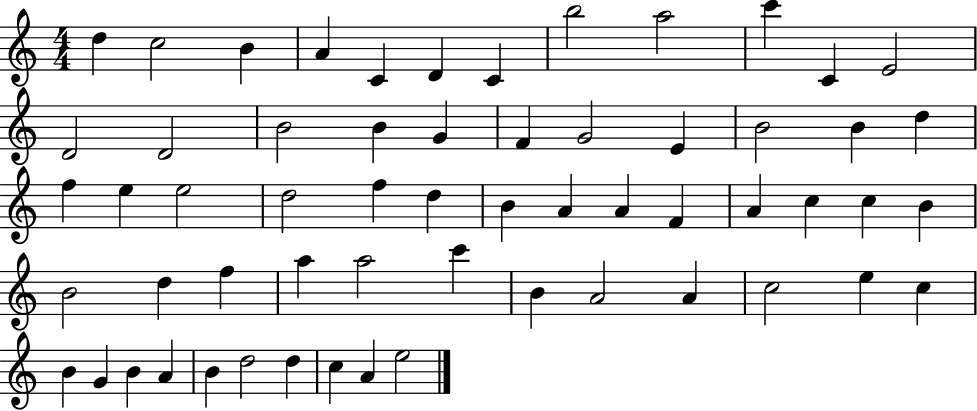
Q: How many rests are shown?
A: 0